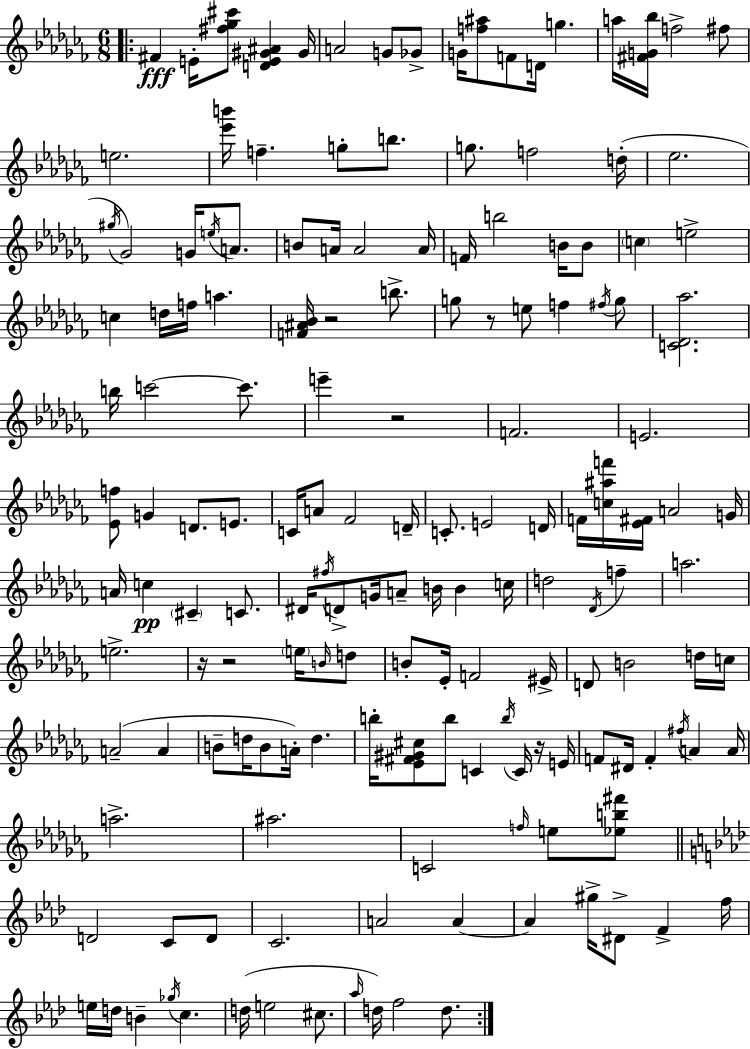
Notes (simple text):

F#4/q E4/s [F#5,Gb5,C#6]/e [D4,E4,G#4,A#4]/q G#4/s A4/h G4/e Gb4/e G4/s [F5,A#5]/e F4/e D4/s G5/q. A5/s [F#4,G4,Bb5]/s F5/h F#5/e E5/h. [Eb6,B6]/s F5/q. G5/e B5/e. G5/e. F5/h D5/s Eb5/h. {G#5/s} Gb4/h G4/s {E5/s} A4/e. B4/e A4/s A4/h A4/s F4/s B5/h B4/s B4/e C5/q E5/h C5/q D5/s F5/s A5/q. [F4,A#4,Bb4]/s R/h B5/e. G5/e R/e E5/e F5/q {F#5/s} G5/e [C4,Db4,Ab5]/h. B5/s C6/h C6/e. E6/q R/h F4/h. E4/h. [Eb4,F5]/e G4/q D4/e. E4/e. C4/s A4/e Fb4/h D4/s C4/e. E4/h D4/s F4/s [C5,A#5,F6]/s [Eb4,F#4]/s A4/h G4/s A4/s C5/q C#4/q C4/e. D#4/s {F#5/s} D4/e G4/s A4/e B4/s B4/q C5/s D5/h {Db4/s} F5/q A5/h. E5/h. R/s R/h E5/s {B4/s} D5/e B4/e Eb4/s F4/h E#4/s D4/e B4/h D5/s C5/s A4/h A4/q B4/e D5/s B4/e A4/s D5/q. B5/s [Eb4,F#4,G#4,C#5]/e B5/e C4/q {B5/s} C4/s R/s E4/s F4/e D#4/s F4/q {F#5/s} A4/q A4/s A5/h. A#5/h. C4/h {F5/s} E5/e [Eb5,B5,F#6]/e D4/h C4/e D4/e C4/h. A4/h A4/q A4/q G#5/s D#4/e F4/q F5/s E5/s D5/s B4/q {Gb5/s} C5/q. D5/s E5/h C#5/e. {Ab5/s} D5/s F5/h D5/e.